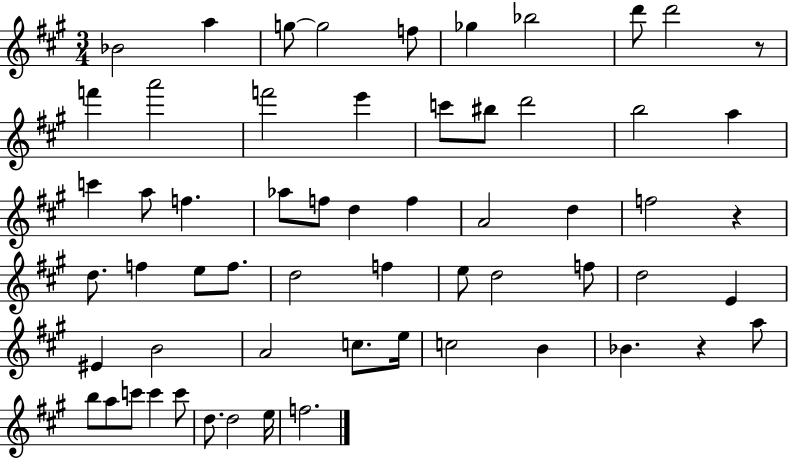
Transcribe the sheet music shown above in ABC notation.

X:1
T:
M:3/4
L:1/8
K:A
_B4 a2 | =g- =g4 =f | _g2 _b4 | d' d'4 z |
=f'2 a'4 | =f'4 e'2 | =c' ^b d'4 | b4 a2 |
=c'2 a =f3 | _a =f d2 =f2 | A4 d2 | =f4 z2 |
d3/2 =f2 e =f3/2 | d4 =f2 | e d4 =f | d4 E2 |
^E2 B4 | A4 =c3/2 e/2 | =c4 B2 | _B3 z2 a |
b a =c' =c'2 =c' | d3/2 d4 e/2 | =f6 |]